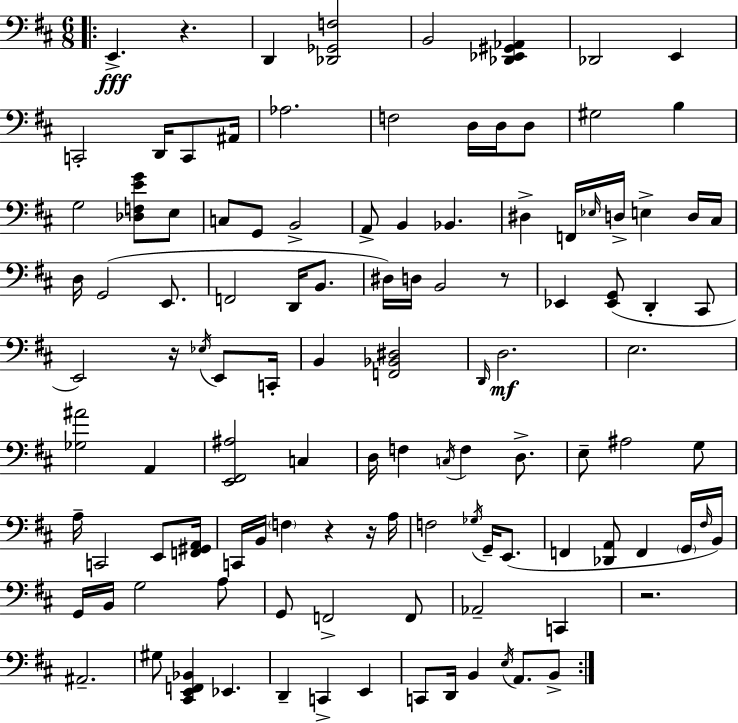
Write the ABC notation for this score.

X:1
T:
M:6/8
L:1/8
K:D clef=bass
|: !fff!!accent!E,,3 z3 | D,,2 [_D,,_G,,=F,]4 | B,,4 [_D,,_E,,^G,,_A,,]2 | _D,,4 E,,2 |
.=C,,4 D,,/2 =C,, ^A,,/2 | _A,6 | =F,4 D,/2 D,/2 D, | ^G,4 B,2 |
G,4 [_D,=F,EG] E, | =C, G,, !accent!B,,4 | !accent!A,, B,,2 _B,,3 | !accent!^D,2 =F,,/2 {_E,/2} !accent!=D,/2 !accent!=E,2 =D,/2 C,/2 |
D,/2 (G,,4 E,,3/2 | =F,,4 D,,/2 B,,3/2 | ^D,/2) =D,/2 B,,4 z | _E,,2 ([_E,,G,,] .D,,2 C,, |
E,,4) z/2 {/_E,/2} =E,, .=C,,/2 | B,,2 [=F,,_B,,^D,]4 | {D,,/2} !mf!D,6 | E,6 |
[_G,^A]4 =A,,2 | [E,,F,,^A,]4 =C,2 | D,/2 =F,2 {/=C,/2} =F,2 !accent!D,3/2 | !tenuto!E, ^A,4 G, |
!tenuto!A,/2 =C,,4 E,, [=F,,^G,,A,,]/2 | =C,,/2 B,,/2 =F,2 z2 z/2 A,/2 | =F,4 {/_G,/2} !tenuto!=G,,/2 (E,,3/2 | =F,,2 [_D,,A,,] =F,,2 G,,/2 {^F,/2} B,,/2) |
G,,/2 B,,/2 G,4 A, | G,, !accent!=F,,4 =F,, | !tenuto!_A,,4 =C,,2 | z6 |
!tenuto!^A,,6 | ^G, [C,,E,,=F,,_B,,]2 _E,,3 | !tenuto!D,,2 !accent!=C,,2 E,,2 | =C,, D,,/2 B,,2 {/E,/2} A,,3/2 !accent!B,, :|